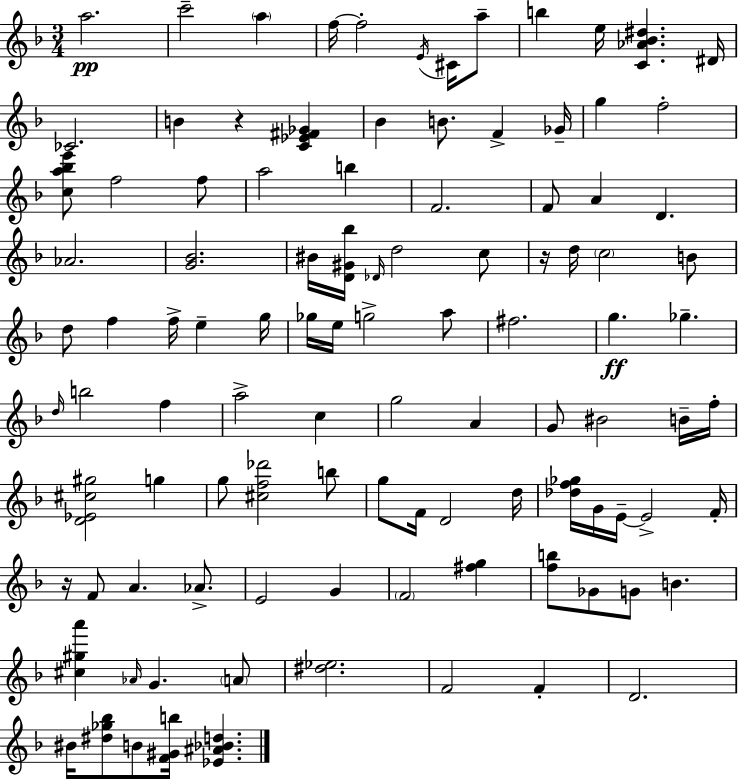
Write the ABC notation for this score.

X:1
T:
M:3/4
L:1/8
K:F
!pp!a6 | !tenuto!c'4 a2 | f/2- .f4 {/E/2} ^C/2 !tenuto!a | =b2 e/2 [C_A_B^d]3 ^D/2 |
_C6 | =B2 z2 [C_E^F_G]2 | B2 =B3/2 !accent!F2 !tenuto!_G/2 | g2 .f4 |
[cabe'] f4 f | a4 =b2 | F6 | F A2 D3 |
_A6 | [GB]6 | ^B/2 [D^G_b]/2 {_D/2} =d4 c | z/2 d/2 c4 =B |
d f2 !accent!f/2 !tenuto!e2 g/2 | _g/2 e/2 !accent!=g4 a | ^f6 | !ff!g3 !tenuto!_g3 |
{d/2} =b4 f2 | !accent!a4 c2 | g4 A2 | G ^B4 !tenuto!=B/2 .f/2 |
[D_E^c^g]4 =g2 | g [^cf_d']4 =b | g F/2 D4 d/2 | [_df_g]/2 =G/2 !tenuto!E/2- !accent!E4 .F/2 |
z/2 F A3 !accent!_A3/2 | E4 G2 | F4 [^fg]2 | [f=b] _G =G =B3 |
[^c^ga']2 {_A/2} =G3 =A | [^d_e]6 | F4 .F2 | D6 |
^B/2 [^d_g_b] =B [F^G=b]/2 [_E^A_B=d]3 |]